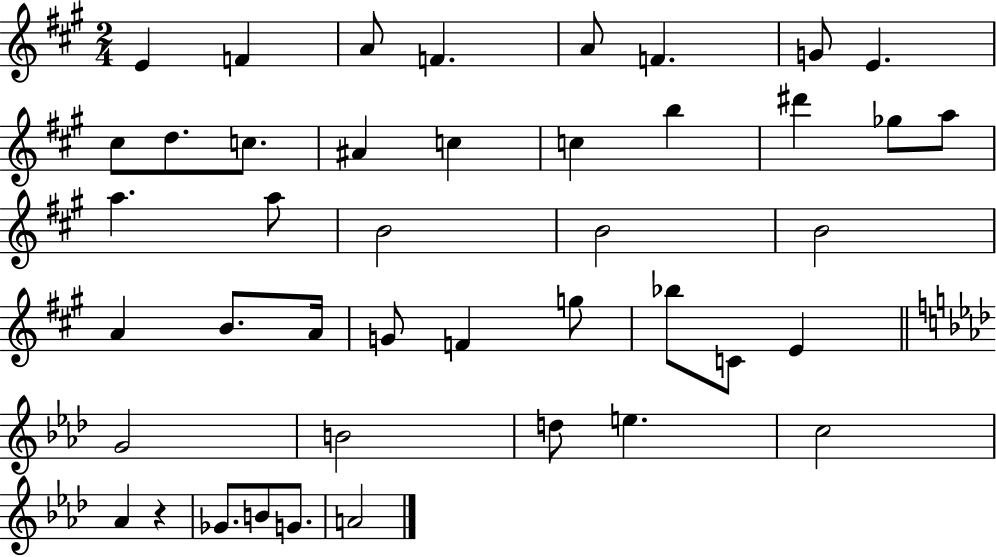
{
  \clef treble
  \numericTimeSignature
  \time 2/4
  \key a \major
  e'4 f'4 | a'8 f'4. | a'8 f'4. | g'8 e'4. | \break cis''8 d''8. c''8. | ais'4 c''4 | c''4 b''4 | dis'''4 ges''8 a''8 | \break a''4. a''8 | b'2 | b'2 | b'2 | \break a'4 b'8. a'16 | g'8 f'4 g''8 | bes''8 c'8 e'4 | \bar "||" \break \key aes \major g'2 | b'2 | d''8 e''4. | c''2 | \break aes'4 r4 | ges'8. b'8 g'8. | a'2 | \bar "|."
}